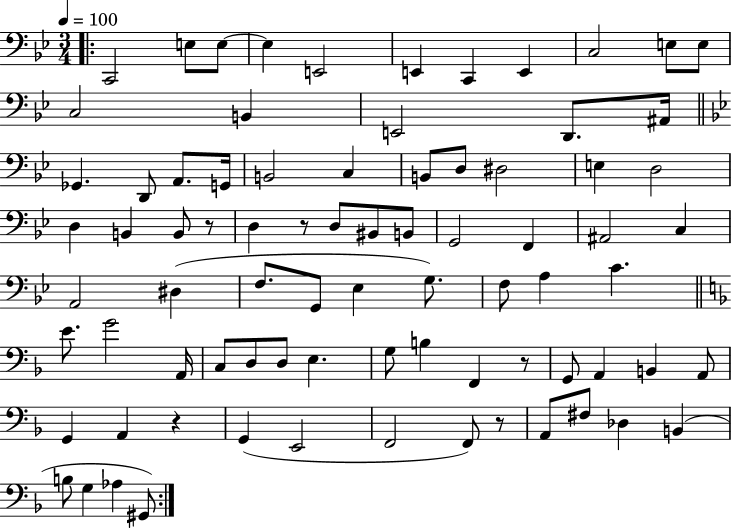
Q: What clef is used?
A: bass